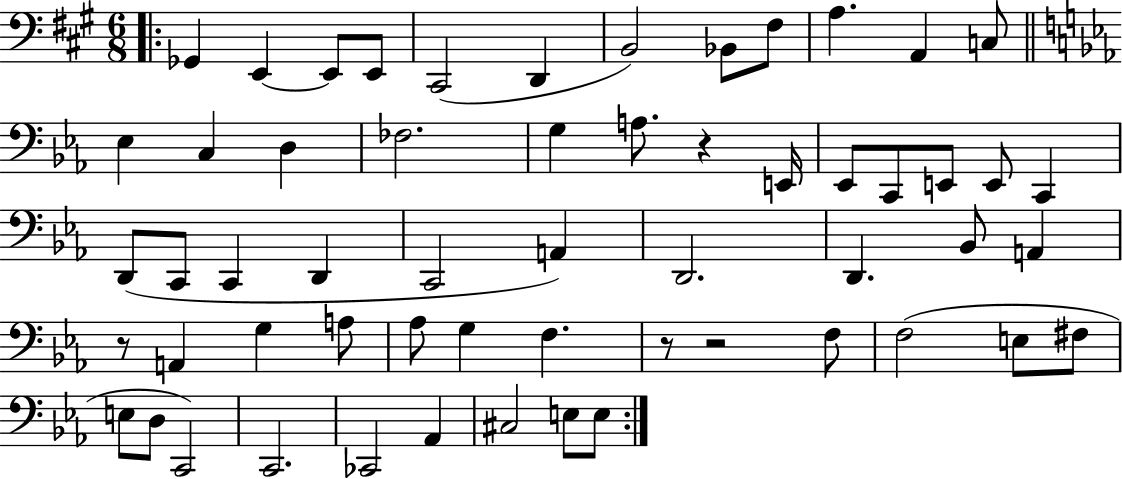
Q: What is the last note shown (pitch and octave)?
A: E3